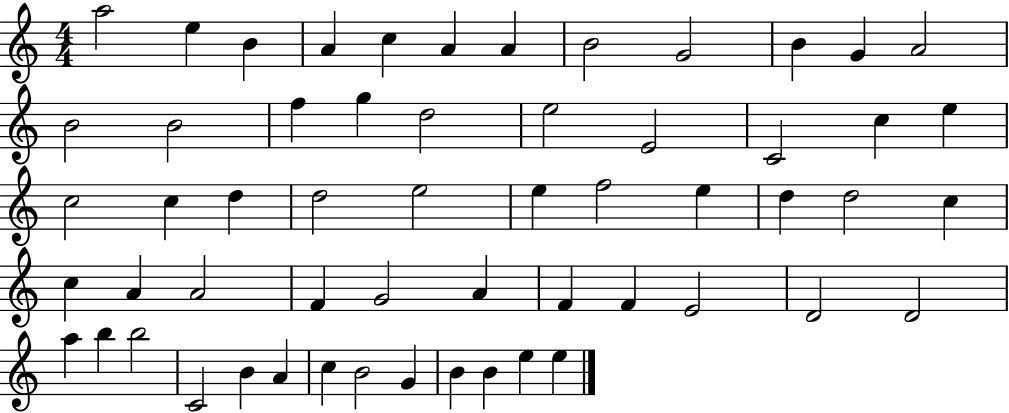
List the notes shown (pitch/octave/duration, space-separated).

A5/h E5/q B4/q A4/q C5/q A4/q A4/q B4/h G4/h B4/q G4/q A4/h B4/h B4/h F5/q G5/q D5/h E5/h E4/h C4/h C5/q E5/q C5/h C5/q D5/q D5/h E5/h E5/q F5/h E5/q D5/q D5/h C5/q C5/q A4/q A4/h F4/q G4/h A4/q F4/q F4/q E4/h D4/h D4/h A5/q B5/q B5/h C4/h B4/q A4/q C5/q B4/h G4/q B4/q B4/q E5/q E5/q